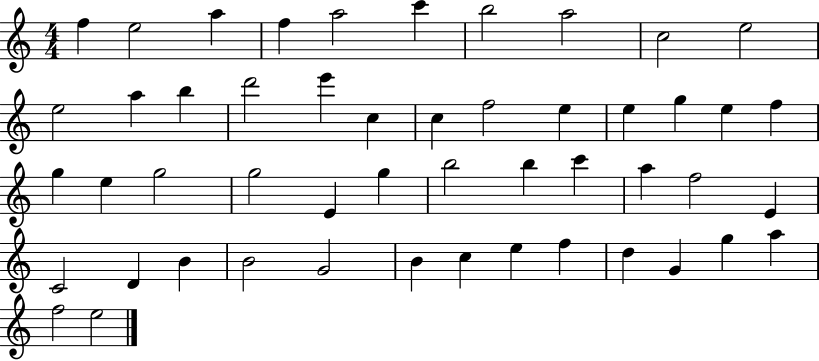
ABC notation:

X:1
T:
M:4/4
L:1/8
K:C
f2 e4 a2 | f2 a4 c'2 | b4 a4 | c4 e4 |
e4 a2 b2 | d'4 e'2 c2 | c2 f4 e2 | e2 g2 e2 f2 |
g2 e2 g4 | g4 E2 g2 | b4 b2 c'2 | a2 f4 E2 |
C4 D2 B2 | B4 G4 | B2 c2 e2 f2 | d2 G2 g2 a2 |
f4 e4 |]